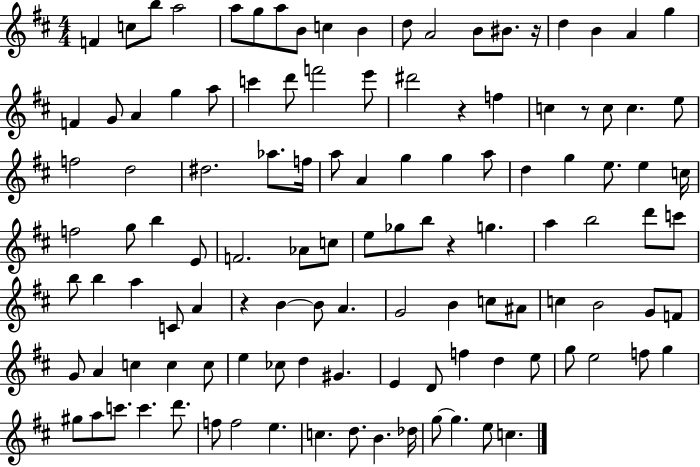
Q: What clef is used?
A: treble